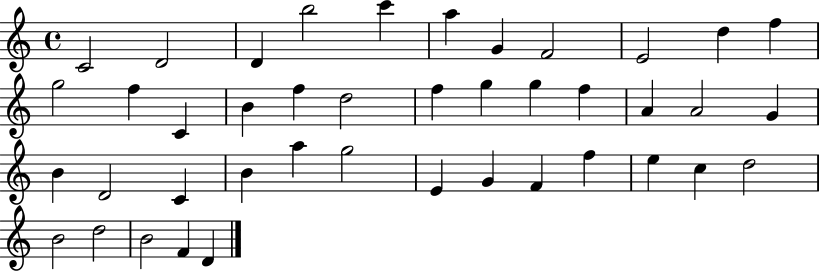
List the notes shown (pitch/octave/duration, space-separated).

C4/h D4/h D4/q B5/h C6/q A5/q G4/q F4/h E4/h D5/q F5/q G5/h F5/q C4/q B4/q F5/q D5/h F5/q G5/q G5/q F5/q A4/q A4/h G4/q B4/q D4/h C4/q B4/q A5/q G5/h E4/q G4/q F4/q F5/q E5/q C5/q D5/h B4/h D5/h B4/h F4/q D4/q